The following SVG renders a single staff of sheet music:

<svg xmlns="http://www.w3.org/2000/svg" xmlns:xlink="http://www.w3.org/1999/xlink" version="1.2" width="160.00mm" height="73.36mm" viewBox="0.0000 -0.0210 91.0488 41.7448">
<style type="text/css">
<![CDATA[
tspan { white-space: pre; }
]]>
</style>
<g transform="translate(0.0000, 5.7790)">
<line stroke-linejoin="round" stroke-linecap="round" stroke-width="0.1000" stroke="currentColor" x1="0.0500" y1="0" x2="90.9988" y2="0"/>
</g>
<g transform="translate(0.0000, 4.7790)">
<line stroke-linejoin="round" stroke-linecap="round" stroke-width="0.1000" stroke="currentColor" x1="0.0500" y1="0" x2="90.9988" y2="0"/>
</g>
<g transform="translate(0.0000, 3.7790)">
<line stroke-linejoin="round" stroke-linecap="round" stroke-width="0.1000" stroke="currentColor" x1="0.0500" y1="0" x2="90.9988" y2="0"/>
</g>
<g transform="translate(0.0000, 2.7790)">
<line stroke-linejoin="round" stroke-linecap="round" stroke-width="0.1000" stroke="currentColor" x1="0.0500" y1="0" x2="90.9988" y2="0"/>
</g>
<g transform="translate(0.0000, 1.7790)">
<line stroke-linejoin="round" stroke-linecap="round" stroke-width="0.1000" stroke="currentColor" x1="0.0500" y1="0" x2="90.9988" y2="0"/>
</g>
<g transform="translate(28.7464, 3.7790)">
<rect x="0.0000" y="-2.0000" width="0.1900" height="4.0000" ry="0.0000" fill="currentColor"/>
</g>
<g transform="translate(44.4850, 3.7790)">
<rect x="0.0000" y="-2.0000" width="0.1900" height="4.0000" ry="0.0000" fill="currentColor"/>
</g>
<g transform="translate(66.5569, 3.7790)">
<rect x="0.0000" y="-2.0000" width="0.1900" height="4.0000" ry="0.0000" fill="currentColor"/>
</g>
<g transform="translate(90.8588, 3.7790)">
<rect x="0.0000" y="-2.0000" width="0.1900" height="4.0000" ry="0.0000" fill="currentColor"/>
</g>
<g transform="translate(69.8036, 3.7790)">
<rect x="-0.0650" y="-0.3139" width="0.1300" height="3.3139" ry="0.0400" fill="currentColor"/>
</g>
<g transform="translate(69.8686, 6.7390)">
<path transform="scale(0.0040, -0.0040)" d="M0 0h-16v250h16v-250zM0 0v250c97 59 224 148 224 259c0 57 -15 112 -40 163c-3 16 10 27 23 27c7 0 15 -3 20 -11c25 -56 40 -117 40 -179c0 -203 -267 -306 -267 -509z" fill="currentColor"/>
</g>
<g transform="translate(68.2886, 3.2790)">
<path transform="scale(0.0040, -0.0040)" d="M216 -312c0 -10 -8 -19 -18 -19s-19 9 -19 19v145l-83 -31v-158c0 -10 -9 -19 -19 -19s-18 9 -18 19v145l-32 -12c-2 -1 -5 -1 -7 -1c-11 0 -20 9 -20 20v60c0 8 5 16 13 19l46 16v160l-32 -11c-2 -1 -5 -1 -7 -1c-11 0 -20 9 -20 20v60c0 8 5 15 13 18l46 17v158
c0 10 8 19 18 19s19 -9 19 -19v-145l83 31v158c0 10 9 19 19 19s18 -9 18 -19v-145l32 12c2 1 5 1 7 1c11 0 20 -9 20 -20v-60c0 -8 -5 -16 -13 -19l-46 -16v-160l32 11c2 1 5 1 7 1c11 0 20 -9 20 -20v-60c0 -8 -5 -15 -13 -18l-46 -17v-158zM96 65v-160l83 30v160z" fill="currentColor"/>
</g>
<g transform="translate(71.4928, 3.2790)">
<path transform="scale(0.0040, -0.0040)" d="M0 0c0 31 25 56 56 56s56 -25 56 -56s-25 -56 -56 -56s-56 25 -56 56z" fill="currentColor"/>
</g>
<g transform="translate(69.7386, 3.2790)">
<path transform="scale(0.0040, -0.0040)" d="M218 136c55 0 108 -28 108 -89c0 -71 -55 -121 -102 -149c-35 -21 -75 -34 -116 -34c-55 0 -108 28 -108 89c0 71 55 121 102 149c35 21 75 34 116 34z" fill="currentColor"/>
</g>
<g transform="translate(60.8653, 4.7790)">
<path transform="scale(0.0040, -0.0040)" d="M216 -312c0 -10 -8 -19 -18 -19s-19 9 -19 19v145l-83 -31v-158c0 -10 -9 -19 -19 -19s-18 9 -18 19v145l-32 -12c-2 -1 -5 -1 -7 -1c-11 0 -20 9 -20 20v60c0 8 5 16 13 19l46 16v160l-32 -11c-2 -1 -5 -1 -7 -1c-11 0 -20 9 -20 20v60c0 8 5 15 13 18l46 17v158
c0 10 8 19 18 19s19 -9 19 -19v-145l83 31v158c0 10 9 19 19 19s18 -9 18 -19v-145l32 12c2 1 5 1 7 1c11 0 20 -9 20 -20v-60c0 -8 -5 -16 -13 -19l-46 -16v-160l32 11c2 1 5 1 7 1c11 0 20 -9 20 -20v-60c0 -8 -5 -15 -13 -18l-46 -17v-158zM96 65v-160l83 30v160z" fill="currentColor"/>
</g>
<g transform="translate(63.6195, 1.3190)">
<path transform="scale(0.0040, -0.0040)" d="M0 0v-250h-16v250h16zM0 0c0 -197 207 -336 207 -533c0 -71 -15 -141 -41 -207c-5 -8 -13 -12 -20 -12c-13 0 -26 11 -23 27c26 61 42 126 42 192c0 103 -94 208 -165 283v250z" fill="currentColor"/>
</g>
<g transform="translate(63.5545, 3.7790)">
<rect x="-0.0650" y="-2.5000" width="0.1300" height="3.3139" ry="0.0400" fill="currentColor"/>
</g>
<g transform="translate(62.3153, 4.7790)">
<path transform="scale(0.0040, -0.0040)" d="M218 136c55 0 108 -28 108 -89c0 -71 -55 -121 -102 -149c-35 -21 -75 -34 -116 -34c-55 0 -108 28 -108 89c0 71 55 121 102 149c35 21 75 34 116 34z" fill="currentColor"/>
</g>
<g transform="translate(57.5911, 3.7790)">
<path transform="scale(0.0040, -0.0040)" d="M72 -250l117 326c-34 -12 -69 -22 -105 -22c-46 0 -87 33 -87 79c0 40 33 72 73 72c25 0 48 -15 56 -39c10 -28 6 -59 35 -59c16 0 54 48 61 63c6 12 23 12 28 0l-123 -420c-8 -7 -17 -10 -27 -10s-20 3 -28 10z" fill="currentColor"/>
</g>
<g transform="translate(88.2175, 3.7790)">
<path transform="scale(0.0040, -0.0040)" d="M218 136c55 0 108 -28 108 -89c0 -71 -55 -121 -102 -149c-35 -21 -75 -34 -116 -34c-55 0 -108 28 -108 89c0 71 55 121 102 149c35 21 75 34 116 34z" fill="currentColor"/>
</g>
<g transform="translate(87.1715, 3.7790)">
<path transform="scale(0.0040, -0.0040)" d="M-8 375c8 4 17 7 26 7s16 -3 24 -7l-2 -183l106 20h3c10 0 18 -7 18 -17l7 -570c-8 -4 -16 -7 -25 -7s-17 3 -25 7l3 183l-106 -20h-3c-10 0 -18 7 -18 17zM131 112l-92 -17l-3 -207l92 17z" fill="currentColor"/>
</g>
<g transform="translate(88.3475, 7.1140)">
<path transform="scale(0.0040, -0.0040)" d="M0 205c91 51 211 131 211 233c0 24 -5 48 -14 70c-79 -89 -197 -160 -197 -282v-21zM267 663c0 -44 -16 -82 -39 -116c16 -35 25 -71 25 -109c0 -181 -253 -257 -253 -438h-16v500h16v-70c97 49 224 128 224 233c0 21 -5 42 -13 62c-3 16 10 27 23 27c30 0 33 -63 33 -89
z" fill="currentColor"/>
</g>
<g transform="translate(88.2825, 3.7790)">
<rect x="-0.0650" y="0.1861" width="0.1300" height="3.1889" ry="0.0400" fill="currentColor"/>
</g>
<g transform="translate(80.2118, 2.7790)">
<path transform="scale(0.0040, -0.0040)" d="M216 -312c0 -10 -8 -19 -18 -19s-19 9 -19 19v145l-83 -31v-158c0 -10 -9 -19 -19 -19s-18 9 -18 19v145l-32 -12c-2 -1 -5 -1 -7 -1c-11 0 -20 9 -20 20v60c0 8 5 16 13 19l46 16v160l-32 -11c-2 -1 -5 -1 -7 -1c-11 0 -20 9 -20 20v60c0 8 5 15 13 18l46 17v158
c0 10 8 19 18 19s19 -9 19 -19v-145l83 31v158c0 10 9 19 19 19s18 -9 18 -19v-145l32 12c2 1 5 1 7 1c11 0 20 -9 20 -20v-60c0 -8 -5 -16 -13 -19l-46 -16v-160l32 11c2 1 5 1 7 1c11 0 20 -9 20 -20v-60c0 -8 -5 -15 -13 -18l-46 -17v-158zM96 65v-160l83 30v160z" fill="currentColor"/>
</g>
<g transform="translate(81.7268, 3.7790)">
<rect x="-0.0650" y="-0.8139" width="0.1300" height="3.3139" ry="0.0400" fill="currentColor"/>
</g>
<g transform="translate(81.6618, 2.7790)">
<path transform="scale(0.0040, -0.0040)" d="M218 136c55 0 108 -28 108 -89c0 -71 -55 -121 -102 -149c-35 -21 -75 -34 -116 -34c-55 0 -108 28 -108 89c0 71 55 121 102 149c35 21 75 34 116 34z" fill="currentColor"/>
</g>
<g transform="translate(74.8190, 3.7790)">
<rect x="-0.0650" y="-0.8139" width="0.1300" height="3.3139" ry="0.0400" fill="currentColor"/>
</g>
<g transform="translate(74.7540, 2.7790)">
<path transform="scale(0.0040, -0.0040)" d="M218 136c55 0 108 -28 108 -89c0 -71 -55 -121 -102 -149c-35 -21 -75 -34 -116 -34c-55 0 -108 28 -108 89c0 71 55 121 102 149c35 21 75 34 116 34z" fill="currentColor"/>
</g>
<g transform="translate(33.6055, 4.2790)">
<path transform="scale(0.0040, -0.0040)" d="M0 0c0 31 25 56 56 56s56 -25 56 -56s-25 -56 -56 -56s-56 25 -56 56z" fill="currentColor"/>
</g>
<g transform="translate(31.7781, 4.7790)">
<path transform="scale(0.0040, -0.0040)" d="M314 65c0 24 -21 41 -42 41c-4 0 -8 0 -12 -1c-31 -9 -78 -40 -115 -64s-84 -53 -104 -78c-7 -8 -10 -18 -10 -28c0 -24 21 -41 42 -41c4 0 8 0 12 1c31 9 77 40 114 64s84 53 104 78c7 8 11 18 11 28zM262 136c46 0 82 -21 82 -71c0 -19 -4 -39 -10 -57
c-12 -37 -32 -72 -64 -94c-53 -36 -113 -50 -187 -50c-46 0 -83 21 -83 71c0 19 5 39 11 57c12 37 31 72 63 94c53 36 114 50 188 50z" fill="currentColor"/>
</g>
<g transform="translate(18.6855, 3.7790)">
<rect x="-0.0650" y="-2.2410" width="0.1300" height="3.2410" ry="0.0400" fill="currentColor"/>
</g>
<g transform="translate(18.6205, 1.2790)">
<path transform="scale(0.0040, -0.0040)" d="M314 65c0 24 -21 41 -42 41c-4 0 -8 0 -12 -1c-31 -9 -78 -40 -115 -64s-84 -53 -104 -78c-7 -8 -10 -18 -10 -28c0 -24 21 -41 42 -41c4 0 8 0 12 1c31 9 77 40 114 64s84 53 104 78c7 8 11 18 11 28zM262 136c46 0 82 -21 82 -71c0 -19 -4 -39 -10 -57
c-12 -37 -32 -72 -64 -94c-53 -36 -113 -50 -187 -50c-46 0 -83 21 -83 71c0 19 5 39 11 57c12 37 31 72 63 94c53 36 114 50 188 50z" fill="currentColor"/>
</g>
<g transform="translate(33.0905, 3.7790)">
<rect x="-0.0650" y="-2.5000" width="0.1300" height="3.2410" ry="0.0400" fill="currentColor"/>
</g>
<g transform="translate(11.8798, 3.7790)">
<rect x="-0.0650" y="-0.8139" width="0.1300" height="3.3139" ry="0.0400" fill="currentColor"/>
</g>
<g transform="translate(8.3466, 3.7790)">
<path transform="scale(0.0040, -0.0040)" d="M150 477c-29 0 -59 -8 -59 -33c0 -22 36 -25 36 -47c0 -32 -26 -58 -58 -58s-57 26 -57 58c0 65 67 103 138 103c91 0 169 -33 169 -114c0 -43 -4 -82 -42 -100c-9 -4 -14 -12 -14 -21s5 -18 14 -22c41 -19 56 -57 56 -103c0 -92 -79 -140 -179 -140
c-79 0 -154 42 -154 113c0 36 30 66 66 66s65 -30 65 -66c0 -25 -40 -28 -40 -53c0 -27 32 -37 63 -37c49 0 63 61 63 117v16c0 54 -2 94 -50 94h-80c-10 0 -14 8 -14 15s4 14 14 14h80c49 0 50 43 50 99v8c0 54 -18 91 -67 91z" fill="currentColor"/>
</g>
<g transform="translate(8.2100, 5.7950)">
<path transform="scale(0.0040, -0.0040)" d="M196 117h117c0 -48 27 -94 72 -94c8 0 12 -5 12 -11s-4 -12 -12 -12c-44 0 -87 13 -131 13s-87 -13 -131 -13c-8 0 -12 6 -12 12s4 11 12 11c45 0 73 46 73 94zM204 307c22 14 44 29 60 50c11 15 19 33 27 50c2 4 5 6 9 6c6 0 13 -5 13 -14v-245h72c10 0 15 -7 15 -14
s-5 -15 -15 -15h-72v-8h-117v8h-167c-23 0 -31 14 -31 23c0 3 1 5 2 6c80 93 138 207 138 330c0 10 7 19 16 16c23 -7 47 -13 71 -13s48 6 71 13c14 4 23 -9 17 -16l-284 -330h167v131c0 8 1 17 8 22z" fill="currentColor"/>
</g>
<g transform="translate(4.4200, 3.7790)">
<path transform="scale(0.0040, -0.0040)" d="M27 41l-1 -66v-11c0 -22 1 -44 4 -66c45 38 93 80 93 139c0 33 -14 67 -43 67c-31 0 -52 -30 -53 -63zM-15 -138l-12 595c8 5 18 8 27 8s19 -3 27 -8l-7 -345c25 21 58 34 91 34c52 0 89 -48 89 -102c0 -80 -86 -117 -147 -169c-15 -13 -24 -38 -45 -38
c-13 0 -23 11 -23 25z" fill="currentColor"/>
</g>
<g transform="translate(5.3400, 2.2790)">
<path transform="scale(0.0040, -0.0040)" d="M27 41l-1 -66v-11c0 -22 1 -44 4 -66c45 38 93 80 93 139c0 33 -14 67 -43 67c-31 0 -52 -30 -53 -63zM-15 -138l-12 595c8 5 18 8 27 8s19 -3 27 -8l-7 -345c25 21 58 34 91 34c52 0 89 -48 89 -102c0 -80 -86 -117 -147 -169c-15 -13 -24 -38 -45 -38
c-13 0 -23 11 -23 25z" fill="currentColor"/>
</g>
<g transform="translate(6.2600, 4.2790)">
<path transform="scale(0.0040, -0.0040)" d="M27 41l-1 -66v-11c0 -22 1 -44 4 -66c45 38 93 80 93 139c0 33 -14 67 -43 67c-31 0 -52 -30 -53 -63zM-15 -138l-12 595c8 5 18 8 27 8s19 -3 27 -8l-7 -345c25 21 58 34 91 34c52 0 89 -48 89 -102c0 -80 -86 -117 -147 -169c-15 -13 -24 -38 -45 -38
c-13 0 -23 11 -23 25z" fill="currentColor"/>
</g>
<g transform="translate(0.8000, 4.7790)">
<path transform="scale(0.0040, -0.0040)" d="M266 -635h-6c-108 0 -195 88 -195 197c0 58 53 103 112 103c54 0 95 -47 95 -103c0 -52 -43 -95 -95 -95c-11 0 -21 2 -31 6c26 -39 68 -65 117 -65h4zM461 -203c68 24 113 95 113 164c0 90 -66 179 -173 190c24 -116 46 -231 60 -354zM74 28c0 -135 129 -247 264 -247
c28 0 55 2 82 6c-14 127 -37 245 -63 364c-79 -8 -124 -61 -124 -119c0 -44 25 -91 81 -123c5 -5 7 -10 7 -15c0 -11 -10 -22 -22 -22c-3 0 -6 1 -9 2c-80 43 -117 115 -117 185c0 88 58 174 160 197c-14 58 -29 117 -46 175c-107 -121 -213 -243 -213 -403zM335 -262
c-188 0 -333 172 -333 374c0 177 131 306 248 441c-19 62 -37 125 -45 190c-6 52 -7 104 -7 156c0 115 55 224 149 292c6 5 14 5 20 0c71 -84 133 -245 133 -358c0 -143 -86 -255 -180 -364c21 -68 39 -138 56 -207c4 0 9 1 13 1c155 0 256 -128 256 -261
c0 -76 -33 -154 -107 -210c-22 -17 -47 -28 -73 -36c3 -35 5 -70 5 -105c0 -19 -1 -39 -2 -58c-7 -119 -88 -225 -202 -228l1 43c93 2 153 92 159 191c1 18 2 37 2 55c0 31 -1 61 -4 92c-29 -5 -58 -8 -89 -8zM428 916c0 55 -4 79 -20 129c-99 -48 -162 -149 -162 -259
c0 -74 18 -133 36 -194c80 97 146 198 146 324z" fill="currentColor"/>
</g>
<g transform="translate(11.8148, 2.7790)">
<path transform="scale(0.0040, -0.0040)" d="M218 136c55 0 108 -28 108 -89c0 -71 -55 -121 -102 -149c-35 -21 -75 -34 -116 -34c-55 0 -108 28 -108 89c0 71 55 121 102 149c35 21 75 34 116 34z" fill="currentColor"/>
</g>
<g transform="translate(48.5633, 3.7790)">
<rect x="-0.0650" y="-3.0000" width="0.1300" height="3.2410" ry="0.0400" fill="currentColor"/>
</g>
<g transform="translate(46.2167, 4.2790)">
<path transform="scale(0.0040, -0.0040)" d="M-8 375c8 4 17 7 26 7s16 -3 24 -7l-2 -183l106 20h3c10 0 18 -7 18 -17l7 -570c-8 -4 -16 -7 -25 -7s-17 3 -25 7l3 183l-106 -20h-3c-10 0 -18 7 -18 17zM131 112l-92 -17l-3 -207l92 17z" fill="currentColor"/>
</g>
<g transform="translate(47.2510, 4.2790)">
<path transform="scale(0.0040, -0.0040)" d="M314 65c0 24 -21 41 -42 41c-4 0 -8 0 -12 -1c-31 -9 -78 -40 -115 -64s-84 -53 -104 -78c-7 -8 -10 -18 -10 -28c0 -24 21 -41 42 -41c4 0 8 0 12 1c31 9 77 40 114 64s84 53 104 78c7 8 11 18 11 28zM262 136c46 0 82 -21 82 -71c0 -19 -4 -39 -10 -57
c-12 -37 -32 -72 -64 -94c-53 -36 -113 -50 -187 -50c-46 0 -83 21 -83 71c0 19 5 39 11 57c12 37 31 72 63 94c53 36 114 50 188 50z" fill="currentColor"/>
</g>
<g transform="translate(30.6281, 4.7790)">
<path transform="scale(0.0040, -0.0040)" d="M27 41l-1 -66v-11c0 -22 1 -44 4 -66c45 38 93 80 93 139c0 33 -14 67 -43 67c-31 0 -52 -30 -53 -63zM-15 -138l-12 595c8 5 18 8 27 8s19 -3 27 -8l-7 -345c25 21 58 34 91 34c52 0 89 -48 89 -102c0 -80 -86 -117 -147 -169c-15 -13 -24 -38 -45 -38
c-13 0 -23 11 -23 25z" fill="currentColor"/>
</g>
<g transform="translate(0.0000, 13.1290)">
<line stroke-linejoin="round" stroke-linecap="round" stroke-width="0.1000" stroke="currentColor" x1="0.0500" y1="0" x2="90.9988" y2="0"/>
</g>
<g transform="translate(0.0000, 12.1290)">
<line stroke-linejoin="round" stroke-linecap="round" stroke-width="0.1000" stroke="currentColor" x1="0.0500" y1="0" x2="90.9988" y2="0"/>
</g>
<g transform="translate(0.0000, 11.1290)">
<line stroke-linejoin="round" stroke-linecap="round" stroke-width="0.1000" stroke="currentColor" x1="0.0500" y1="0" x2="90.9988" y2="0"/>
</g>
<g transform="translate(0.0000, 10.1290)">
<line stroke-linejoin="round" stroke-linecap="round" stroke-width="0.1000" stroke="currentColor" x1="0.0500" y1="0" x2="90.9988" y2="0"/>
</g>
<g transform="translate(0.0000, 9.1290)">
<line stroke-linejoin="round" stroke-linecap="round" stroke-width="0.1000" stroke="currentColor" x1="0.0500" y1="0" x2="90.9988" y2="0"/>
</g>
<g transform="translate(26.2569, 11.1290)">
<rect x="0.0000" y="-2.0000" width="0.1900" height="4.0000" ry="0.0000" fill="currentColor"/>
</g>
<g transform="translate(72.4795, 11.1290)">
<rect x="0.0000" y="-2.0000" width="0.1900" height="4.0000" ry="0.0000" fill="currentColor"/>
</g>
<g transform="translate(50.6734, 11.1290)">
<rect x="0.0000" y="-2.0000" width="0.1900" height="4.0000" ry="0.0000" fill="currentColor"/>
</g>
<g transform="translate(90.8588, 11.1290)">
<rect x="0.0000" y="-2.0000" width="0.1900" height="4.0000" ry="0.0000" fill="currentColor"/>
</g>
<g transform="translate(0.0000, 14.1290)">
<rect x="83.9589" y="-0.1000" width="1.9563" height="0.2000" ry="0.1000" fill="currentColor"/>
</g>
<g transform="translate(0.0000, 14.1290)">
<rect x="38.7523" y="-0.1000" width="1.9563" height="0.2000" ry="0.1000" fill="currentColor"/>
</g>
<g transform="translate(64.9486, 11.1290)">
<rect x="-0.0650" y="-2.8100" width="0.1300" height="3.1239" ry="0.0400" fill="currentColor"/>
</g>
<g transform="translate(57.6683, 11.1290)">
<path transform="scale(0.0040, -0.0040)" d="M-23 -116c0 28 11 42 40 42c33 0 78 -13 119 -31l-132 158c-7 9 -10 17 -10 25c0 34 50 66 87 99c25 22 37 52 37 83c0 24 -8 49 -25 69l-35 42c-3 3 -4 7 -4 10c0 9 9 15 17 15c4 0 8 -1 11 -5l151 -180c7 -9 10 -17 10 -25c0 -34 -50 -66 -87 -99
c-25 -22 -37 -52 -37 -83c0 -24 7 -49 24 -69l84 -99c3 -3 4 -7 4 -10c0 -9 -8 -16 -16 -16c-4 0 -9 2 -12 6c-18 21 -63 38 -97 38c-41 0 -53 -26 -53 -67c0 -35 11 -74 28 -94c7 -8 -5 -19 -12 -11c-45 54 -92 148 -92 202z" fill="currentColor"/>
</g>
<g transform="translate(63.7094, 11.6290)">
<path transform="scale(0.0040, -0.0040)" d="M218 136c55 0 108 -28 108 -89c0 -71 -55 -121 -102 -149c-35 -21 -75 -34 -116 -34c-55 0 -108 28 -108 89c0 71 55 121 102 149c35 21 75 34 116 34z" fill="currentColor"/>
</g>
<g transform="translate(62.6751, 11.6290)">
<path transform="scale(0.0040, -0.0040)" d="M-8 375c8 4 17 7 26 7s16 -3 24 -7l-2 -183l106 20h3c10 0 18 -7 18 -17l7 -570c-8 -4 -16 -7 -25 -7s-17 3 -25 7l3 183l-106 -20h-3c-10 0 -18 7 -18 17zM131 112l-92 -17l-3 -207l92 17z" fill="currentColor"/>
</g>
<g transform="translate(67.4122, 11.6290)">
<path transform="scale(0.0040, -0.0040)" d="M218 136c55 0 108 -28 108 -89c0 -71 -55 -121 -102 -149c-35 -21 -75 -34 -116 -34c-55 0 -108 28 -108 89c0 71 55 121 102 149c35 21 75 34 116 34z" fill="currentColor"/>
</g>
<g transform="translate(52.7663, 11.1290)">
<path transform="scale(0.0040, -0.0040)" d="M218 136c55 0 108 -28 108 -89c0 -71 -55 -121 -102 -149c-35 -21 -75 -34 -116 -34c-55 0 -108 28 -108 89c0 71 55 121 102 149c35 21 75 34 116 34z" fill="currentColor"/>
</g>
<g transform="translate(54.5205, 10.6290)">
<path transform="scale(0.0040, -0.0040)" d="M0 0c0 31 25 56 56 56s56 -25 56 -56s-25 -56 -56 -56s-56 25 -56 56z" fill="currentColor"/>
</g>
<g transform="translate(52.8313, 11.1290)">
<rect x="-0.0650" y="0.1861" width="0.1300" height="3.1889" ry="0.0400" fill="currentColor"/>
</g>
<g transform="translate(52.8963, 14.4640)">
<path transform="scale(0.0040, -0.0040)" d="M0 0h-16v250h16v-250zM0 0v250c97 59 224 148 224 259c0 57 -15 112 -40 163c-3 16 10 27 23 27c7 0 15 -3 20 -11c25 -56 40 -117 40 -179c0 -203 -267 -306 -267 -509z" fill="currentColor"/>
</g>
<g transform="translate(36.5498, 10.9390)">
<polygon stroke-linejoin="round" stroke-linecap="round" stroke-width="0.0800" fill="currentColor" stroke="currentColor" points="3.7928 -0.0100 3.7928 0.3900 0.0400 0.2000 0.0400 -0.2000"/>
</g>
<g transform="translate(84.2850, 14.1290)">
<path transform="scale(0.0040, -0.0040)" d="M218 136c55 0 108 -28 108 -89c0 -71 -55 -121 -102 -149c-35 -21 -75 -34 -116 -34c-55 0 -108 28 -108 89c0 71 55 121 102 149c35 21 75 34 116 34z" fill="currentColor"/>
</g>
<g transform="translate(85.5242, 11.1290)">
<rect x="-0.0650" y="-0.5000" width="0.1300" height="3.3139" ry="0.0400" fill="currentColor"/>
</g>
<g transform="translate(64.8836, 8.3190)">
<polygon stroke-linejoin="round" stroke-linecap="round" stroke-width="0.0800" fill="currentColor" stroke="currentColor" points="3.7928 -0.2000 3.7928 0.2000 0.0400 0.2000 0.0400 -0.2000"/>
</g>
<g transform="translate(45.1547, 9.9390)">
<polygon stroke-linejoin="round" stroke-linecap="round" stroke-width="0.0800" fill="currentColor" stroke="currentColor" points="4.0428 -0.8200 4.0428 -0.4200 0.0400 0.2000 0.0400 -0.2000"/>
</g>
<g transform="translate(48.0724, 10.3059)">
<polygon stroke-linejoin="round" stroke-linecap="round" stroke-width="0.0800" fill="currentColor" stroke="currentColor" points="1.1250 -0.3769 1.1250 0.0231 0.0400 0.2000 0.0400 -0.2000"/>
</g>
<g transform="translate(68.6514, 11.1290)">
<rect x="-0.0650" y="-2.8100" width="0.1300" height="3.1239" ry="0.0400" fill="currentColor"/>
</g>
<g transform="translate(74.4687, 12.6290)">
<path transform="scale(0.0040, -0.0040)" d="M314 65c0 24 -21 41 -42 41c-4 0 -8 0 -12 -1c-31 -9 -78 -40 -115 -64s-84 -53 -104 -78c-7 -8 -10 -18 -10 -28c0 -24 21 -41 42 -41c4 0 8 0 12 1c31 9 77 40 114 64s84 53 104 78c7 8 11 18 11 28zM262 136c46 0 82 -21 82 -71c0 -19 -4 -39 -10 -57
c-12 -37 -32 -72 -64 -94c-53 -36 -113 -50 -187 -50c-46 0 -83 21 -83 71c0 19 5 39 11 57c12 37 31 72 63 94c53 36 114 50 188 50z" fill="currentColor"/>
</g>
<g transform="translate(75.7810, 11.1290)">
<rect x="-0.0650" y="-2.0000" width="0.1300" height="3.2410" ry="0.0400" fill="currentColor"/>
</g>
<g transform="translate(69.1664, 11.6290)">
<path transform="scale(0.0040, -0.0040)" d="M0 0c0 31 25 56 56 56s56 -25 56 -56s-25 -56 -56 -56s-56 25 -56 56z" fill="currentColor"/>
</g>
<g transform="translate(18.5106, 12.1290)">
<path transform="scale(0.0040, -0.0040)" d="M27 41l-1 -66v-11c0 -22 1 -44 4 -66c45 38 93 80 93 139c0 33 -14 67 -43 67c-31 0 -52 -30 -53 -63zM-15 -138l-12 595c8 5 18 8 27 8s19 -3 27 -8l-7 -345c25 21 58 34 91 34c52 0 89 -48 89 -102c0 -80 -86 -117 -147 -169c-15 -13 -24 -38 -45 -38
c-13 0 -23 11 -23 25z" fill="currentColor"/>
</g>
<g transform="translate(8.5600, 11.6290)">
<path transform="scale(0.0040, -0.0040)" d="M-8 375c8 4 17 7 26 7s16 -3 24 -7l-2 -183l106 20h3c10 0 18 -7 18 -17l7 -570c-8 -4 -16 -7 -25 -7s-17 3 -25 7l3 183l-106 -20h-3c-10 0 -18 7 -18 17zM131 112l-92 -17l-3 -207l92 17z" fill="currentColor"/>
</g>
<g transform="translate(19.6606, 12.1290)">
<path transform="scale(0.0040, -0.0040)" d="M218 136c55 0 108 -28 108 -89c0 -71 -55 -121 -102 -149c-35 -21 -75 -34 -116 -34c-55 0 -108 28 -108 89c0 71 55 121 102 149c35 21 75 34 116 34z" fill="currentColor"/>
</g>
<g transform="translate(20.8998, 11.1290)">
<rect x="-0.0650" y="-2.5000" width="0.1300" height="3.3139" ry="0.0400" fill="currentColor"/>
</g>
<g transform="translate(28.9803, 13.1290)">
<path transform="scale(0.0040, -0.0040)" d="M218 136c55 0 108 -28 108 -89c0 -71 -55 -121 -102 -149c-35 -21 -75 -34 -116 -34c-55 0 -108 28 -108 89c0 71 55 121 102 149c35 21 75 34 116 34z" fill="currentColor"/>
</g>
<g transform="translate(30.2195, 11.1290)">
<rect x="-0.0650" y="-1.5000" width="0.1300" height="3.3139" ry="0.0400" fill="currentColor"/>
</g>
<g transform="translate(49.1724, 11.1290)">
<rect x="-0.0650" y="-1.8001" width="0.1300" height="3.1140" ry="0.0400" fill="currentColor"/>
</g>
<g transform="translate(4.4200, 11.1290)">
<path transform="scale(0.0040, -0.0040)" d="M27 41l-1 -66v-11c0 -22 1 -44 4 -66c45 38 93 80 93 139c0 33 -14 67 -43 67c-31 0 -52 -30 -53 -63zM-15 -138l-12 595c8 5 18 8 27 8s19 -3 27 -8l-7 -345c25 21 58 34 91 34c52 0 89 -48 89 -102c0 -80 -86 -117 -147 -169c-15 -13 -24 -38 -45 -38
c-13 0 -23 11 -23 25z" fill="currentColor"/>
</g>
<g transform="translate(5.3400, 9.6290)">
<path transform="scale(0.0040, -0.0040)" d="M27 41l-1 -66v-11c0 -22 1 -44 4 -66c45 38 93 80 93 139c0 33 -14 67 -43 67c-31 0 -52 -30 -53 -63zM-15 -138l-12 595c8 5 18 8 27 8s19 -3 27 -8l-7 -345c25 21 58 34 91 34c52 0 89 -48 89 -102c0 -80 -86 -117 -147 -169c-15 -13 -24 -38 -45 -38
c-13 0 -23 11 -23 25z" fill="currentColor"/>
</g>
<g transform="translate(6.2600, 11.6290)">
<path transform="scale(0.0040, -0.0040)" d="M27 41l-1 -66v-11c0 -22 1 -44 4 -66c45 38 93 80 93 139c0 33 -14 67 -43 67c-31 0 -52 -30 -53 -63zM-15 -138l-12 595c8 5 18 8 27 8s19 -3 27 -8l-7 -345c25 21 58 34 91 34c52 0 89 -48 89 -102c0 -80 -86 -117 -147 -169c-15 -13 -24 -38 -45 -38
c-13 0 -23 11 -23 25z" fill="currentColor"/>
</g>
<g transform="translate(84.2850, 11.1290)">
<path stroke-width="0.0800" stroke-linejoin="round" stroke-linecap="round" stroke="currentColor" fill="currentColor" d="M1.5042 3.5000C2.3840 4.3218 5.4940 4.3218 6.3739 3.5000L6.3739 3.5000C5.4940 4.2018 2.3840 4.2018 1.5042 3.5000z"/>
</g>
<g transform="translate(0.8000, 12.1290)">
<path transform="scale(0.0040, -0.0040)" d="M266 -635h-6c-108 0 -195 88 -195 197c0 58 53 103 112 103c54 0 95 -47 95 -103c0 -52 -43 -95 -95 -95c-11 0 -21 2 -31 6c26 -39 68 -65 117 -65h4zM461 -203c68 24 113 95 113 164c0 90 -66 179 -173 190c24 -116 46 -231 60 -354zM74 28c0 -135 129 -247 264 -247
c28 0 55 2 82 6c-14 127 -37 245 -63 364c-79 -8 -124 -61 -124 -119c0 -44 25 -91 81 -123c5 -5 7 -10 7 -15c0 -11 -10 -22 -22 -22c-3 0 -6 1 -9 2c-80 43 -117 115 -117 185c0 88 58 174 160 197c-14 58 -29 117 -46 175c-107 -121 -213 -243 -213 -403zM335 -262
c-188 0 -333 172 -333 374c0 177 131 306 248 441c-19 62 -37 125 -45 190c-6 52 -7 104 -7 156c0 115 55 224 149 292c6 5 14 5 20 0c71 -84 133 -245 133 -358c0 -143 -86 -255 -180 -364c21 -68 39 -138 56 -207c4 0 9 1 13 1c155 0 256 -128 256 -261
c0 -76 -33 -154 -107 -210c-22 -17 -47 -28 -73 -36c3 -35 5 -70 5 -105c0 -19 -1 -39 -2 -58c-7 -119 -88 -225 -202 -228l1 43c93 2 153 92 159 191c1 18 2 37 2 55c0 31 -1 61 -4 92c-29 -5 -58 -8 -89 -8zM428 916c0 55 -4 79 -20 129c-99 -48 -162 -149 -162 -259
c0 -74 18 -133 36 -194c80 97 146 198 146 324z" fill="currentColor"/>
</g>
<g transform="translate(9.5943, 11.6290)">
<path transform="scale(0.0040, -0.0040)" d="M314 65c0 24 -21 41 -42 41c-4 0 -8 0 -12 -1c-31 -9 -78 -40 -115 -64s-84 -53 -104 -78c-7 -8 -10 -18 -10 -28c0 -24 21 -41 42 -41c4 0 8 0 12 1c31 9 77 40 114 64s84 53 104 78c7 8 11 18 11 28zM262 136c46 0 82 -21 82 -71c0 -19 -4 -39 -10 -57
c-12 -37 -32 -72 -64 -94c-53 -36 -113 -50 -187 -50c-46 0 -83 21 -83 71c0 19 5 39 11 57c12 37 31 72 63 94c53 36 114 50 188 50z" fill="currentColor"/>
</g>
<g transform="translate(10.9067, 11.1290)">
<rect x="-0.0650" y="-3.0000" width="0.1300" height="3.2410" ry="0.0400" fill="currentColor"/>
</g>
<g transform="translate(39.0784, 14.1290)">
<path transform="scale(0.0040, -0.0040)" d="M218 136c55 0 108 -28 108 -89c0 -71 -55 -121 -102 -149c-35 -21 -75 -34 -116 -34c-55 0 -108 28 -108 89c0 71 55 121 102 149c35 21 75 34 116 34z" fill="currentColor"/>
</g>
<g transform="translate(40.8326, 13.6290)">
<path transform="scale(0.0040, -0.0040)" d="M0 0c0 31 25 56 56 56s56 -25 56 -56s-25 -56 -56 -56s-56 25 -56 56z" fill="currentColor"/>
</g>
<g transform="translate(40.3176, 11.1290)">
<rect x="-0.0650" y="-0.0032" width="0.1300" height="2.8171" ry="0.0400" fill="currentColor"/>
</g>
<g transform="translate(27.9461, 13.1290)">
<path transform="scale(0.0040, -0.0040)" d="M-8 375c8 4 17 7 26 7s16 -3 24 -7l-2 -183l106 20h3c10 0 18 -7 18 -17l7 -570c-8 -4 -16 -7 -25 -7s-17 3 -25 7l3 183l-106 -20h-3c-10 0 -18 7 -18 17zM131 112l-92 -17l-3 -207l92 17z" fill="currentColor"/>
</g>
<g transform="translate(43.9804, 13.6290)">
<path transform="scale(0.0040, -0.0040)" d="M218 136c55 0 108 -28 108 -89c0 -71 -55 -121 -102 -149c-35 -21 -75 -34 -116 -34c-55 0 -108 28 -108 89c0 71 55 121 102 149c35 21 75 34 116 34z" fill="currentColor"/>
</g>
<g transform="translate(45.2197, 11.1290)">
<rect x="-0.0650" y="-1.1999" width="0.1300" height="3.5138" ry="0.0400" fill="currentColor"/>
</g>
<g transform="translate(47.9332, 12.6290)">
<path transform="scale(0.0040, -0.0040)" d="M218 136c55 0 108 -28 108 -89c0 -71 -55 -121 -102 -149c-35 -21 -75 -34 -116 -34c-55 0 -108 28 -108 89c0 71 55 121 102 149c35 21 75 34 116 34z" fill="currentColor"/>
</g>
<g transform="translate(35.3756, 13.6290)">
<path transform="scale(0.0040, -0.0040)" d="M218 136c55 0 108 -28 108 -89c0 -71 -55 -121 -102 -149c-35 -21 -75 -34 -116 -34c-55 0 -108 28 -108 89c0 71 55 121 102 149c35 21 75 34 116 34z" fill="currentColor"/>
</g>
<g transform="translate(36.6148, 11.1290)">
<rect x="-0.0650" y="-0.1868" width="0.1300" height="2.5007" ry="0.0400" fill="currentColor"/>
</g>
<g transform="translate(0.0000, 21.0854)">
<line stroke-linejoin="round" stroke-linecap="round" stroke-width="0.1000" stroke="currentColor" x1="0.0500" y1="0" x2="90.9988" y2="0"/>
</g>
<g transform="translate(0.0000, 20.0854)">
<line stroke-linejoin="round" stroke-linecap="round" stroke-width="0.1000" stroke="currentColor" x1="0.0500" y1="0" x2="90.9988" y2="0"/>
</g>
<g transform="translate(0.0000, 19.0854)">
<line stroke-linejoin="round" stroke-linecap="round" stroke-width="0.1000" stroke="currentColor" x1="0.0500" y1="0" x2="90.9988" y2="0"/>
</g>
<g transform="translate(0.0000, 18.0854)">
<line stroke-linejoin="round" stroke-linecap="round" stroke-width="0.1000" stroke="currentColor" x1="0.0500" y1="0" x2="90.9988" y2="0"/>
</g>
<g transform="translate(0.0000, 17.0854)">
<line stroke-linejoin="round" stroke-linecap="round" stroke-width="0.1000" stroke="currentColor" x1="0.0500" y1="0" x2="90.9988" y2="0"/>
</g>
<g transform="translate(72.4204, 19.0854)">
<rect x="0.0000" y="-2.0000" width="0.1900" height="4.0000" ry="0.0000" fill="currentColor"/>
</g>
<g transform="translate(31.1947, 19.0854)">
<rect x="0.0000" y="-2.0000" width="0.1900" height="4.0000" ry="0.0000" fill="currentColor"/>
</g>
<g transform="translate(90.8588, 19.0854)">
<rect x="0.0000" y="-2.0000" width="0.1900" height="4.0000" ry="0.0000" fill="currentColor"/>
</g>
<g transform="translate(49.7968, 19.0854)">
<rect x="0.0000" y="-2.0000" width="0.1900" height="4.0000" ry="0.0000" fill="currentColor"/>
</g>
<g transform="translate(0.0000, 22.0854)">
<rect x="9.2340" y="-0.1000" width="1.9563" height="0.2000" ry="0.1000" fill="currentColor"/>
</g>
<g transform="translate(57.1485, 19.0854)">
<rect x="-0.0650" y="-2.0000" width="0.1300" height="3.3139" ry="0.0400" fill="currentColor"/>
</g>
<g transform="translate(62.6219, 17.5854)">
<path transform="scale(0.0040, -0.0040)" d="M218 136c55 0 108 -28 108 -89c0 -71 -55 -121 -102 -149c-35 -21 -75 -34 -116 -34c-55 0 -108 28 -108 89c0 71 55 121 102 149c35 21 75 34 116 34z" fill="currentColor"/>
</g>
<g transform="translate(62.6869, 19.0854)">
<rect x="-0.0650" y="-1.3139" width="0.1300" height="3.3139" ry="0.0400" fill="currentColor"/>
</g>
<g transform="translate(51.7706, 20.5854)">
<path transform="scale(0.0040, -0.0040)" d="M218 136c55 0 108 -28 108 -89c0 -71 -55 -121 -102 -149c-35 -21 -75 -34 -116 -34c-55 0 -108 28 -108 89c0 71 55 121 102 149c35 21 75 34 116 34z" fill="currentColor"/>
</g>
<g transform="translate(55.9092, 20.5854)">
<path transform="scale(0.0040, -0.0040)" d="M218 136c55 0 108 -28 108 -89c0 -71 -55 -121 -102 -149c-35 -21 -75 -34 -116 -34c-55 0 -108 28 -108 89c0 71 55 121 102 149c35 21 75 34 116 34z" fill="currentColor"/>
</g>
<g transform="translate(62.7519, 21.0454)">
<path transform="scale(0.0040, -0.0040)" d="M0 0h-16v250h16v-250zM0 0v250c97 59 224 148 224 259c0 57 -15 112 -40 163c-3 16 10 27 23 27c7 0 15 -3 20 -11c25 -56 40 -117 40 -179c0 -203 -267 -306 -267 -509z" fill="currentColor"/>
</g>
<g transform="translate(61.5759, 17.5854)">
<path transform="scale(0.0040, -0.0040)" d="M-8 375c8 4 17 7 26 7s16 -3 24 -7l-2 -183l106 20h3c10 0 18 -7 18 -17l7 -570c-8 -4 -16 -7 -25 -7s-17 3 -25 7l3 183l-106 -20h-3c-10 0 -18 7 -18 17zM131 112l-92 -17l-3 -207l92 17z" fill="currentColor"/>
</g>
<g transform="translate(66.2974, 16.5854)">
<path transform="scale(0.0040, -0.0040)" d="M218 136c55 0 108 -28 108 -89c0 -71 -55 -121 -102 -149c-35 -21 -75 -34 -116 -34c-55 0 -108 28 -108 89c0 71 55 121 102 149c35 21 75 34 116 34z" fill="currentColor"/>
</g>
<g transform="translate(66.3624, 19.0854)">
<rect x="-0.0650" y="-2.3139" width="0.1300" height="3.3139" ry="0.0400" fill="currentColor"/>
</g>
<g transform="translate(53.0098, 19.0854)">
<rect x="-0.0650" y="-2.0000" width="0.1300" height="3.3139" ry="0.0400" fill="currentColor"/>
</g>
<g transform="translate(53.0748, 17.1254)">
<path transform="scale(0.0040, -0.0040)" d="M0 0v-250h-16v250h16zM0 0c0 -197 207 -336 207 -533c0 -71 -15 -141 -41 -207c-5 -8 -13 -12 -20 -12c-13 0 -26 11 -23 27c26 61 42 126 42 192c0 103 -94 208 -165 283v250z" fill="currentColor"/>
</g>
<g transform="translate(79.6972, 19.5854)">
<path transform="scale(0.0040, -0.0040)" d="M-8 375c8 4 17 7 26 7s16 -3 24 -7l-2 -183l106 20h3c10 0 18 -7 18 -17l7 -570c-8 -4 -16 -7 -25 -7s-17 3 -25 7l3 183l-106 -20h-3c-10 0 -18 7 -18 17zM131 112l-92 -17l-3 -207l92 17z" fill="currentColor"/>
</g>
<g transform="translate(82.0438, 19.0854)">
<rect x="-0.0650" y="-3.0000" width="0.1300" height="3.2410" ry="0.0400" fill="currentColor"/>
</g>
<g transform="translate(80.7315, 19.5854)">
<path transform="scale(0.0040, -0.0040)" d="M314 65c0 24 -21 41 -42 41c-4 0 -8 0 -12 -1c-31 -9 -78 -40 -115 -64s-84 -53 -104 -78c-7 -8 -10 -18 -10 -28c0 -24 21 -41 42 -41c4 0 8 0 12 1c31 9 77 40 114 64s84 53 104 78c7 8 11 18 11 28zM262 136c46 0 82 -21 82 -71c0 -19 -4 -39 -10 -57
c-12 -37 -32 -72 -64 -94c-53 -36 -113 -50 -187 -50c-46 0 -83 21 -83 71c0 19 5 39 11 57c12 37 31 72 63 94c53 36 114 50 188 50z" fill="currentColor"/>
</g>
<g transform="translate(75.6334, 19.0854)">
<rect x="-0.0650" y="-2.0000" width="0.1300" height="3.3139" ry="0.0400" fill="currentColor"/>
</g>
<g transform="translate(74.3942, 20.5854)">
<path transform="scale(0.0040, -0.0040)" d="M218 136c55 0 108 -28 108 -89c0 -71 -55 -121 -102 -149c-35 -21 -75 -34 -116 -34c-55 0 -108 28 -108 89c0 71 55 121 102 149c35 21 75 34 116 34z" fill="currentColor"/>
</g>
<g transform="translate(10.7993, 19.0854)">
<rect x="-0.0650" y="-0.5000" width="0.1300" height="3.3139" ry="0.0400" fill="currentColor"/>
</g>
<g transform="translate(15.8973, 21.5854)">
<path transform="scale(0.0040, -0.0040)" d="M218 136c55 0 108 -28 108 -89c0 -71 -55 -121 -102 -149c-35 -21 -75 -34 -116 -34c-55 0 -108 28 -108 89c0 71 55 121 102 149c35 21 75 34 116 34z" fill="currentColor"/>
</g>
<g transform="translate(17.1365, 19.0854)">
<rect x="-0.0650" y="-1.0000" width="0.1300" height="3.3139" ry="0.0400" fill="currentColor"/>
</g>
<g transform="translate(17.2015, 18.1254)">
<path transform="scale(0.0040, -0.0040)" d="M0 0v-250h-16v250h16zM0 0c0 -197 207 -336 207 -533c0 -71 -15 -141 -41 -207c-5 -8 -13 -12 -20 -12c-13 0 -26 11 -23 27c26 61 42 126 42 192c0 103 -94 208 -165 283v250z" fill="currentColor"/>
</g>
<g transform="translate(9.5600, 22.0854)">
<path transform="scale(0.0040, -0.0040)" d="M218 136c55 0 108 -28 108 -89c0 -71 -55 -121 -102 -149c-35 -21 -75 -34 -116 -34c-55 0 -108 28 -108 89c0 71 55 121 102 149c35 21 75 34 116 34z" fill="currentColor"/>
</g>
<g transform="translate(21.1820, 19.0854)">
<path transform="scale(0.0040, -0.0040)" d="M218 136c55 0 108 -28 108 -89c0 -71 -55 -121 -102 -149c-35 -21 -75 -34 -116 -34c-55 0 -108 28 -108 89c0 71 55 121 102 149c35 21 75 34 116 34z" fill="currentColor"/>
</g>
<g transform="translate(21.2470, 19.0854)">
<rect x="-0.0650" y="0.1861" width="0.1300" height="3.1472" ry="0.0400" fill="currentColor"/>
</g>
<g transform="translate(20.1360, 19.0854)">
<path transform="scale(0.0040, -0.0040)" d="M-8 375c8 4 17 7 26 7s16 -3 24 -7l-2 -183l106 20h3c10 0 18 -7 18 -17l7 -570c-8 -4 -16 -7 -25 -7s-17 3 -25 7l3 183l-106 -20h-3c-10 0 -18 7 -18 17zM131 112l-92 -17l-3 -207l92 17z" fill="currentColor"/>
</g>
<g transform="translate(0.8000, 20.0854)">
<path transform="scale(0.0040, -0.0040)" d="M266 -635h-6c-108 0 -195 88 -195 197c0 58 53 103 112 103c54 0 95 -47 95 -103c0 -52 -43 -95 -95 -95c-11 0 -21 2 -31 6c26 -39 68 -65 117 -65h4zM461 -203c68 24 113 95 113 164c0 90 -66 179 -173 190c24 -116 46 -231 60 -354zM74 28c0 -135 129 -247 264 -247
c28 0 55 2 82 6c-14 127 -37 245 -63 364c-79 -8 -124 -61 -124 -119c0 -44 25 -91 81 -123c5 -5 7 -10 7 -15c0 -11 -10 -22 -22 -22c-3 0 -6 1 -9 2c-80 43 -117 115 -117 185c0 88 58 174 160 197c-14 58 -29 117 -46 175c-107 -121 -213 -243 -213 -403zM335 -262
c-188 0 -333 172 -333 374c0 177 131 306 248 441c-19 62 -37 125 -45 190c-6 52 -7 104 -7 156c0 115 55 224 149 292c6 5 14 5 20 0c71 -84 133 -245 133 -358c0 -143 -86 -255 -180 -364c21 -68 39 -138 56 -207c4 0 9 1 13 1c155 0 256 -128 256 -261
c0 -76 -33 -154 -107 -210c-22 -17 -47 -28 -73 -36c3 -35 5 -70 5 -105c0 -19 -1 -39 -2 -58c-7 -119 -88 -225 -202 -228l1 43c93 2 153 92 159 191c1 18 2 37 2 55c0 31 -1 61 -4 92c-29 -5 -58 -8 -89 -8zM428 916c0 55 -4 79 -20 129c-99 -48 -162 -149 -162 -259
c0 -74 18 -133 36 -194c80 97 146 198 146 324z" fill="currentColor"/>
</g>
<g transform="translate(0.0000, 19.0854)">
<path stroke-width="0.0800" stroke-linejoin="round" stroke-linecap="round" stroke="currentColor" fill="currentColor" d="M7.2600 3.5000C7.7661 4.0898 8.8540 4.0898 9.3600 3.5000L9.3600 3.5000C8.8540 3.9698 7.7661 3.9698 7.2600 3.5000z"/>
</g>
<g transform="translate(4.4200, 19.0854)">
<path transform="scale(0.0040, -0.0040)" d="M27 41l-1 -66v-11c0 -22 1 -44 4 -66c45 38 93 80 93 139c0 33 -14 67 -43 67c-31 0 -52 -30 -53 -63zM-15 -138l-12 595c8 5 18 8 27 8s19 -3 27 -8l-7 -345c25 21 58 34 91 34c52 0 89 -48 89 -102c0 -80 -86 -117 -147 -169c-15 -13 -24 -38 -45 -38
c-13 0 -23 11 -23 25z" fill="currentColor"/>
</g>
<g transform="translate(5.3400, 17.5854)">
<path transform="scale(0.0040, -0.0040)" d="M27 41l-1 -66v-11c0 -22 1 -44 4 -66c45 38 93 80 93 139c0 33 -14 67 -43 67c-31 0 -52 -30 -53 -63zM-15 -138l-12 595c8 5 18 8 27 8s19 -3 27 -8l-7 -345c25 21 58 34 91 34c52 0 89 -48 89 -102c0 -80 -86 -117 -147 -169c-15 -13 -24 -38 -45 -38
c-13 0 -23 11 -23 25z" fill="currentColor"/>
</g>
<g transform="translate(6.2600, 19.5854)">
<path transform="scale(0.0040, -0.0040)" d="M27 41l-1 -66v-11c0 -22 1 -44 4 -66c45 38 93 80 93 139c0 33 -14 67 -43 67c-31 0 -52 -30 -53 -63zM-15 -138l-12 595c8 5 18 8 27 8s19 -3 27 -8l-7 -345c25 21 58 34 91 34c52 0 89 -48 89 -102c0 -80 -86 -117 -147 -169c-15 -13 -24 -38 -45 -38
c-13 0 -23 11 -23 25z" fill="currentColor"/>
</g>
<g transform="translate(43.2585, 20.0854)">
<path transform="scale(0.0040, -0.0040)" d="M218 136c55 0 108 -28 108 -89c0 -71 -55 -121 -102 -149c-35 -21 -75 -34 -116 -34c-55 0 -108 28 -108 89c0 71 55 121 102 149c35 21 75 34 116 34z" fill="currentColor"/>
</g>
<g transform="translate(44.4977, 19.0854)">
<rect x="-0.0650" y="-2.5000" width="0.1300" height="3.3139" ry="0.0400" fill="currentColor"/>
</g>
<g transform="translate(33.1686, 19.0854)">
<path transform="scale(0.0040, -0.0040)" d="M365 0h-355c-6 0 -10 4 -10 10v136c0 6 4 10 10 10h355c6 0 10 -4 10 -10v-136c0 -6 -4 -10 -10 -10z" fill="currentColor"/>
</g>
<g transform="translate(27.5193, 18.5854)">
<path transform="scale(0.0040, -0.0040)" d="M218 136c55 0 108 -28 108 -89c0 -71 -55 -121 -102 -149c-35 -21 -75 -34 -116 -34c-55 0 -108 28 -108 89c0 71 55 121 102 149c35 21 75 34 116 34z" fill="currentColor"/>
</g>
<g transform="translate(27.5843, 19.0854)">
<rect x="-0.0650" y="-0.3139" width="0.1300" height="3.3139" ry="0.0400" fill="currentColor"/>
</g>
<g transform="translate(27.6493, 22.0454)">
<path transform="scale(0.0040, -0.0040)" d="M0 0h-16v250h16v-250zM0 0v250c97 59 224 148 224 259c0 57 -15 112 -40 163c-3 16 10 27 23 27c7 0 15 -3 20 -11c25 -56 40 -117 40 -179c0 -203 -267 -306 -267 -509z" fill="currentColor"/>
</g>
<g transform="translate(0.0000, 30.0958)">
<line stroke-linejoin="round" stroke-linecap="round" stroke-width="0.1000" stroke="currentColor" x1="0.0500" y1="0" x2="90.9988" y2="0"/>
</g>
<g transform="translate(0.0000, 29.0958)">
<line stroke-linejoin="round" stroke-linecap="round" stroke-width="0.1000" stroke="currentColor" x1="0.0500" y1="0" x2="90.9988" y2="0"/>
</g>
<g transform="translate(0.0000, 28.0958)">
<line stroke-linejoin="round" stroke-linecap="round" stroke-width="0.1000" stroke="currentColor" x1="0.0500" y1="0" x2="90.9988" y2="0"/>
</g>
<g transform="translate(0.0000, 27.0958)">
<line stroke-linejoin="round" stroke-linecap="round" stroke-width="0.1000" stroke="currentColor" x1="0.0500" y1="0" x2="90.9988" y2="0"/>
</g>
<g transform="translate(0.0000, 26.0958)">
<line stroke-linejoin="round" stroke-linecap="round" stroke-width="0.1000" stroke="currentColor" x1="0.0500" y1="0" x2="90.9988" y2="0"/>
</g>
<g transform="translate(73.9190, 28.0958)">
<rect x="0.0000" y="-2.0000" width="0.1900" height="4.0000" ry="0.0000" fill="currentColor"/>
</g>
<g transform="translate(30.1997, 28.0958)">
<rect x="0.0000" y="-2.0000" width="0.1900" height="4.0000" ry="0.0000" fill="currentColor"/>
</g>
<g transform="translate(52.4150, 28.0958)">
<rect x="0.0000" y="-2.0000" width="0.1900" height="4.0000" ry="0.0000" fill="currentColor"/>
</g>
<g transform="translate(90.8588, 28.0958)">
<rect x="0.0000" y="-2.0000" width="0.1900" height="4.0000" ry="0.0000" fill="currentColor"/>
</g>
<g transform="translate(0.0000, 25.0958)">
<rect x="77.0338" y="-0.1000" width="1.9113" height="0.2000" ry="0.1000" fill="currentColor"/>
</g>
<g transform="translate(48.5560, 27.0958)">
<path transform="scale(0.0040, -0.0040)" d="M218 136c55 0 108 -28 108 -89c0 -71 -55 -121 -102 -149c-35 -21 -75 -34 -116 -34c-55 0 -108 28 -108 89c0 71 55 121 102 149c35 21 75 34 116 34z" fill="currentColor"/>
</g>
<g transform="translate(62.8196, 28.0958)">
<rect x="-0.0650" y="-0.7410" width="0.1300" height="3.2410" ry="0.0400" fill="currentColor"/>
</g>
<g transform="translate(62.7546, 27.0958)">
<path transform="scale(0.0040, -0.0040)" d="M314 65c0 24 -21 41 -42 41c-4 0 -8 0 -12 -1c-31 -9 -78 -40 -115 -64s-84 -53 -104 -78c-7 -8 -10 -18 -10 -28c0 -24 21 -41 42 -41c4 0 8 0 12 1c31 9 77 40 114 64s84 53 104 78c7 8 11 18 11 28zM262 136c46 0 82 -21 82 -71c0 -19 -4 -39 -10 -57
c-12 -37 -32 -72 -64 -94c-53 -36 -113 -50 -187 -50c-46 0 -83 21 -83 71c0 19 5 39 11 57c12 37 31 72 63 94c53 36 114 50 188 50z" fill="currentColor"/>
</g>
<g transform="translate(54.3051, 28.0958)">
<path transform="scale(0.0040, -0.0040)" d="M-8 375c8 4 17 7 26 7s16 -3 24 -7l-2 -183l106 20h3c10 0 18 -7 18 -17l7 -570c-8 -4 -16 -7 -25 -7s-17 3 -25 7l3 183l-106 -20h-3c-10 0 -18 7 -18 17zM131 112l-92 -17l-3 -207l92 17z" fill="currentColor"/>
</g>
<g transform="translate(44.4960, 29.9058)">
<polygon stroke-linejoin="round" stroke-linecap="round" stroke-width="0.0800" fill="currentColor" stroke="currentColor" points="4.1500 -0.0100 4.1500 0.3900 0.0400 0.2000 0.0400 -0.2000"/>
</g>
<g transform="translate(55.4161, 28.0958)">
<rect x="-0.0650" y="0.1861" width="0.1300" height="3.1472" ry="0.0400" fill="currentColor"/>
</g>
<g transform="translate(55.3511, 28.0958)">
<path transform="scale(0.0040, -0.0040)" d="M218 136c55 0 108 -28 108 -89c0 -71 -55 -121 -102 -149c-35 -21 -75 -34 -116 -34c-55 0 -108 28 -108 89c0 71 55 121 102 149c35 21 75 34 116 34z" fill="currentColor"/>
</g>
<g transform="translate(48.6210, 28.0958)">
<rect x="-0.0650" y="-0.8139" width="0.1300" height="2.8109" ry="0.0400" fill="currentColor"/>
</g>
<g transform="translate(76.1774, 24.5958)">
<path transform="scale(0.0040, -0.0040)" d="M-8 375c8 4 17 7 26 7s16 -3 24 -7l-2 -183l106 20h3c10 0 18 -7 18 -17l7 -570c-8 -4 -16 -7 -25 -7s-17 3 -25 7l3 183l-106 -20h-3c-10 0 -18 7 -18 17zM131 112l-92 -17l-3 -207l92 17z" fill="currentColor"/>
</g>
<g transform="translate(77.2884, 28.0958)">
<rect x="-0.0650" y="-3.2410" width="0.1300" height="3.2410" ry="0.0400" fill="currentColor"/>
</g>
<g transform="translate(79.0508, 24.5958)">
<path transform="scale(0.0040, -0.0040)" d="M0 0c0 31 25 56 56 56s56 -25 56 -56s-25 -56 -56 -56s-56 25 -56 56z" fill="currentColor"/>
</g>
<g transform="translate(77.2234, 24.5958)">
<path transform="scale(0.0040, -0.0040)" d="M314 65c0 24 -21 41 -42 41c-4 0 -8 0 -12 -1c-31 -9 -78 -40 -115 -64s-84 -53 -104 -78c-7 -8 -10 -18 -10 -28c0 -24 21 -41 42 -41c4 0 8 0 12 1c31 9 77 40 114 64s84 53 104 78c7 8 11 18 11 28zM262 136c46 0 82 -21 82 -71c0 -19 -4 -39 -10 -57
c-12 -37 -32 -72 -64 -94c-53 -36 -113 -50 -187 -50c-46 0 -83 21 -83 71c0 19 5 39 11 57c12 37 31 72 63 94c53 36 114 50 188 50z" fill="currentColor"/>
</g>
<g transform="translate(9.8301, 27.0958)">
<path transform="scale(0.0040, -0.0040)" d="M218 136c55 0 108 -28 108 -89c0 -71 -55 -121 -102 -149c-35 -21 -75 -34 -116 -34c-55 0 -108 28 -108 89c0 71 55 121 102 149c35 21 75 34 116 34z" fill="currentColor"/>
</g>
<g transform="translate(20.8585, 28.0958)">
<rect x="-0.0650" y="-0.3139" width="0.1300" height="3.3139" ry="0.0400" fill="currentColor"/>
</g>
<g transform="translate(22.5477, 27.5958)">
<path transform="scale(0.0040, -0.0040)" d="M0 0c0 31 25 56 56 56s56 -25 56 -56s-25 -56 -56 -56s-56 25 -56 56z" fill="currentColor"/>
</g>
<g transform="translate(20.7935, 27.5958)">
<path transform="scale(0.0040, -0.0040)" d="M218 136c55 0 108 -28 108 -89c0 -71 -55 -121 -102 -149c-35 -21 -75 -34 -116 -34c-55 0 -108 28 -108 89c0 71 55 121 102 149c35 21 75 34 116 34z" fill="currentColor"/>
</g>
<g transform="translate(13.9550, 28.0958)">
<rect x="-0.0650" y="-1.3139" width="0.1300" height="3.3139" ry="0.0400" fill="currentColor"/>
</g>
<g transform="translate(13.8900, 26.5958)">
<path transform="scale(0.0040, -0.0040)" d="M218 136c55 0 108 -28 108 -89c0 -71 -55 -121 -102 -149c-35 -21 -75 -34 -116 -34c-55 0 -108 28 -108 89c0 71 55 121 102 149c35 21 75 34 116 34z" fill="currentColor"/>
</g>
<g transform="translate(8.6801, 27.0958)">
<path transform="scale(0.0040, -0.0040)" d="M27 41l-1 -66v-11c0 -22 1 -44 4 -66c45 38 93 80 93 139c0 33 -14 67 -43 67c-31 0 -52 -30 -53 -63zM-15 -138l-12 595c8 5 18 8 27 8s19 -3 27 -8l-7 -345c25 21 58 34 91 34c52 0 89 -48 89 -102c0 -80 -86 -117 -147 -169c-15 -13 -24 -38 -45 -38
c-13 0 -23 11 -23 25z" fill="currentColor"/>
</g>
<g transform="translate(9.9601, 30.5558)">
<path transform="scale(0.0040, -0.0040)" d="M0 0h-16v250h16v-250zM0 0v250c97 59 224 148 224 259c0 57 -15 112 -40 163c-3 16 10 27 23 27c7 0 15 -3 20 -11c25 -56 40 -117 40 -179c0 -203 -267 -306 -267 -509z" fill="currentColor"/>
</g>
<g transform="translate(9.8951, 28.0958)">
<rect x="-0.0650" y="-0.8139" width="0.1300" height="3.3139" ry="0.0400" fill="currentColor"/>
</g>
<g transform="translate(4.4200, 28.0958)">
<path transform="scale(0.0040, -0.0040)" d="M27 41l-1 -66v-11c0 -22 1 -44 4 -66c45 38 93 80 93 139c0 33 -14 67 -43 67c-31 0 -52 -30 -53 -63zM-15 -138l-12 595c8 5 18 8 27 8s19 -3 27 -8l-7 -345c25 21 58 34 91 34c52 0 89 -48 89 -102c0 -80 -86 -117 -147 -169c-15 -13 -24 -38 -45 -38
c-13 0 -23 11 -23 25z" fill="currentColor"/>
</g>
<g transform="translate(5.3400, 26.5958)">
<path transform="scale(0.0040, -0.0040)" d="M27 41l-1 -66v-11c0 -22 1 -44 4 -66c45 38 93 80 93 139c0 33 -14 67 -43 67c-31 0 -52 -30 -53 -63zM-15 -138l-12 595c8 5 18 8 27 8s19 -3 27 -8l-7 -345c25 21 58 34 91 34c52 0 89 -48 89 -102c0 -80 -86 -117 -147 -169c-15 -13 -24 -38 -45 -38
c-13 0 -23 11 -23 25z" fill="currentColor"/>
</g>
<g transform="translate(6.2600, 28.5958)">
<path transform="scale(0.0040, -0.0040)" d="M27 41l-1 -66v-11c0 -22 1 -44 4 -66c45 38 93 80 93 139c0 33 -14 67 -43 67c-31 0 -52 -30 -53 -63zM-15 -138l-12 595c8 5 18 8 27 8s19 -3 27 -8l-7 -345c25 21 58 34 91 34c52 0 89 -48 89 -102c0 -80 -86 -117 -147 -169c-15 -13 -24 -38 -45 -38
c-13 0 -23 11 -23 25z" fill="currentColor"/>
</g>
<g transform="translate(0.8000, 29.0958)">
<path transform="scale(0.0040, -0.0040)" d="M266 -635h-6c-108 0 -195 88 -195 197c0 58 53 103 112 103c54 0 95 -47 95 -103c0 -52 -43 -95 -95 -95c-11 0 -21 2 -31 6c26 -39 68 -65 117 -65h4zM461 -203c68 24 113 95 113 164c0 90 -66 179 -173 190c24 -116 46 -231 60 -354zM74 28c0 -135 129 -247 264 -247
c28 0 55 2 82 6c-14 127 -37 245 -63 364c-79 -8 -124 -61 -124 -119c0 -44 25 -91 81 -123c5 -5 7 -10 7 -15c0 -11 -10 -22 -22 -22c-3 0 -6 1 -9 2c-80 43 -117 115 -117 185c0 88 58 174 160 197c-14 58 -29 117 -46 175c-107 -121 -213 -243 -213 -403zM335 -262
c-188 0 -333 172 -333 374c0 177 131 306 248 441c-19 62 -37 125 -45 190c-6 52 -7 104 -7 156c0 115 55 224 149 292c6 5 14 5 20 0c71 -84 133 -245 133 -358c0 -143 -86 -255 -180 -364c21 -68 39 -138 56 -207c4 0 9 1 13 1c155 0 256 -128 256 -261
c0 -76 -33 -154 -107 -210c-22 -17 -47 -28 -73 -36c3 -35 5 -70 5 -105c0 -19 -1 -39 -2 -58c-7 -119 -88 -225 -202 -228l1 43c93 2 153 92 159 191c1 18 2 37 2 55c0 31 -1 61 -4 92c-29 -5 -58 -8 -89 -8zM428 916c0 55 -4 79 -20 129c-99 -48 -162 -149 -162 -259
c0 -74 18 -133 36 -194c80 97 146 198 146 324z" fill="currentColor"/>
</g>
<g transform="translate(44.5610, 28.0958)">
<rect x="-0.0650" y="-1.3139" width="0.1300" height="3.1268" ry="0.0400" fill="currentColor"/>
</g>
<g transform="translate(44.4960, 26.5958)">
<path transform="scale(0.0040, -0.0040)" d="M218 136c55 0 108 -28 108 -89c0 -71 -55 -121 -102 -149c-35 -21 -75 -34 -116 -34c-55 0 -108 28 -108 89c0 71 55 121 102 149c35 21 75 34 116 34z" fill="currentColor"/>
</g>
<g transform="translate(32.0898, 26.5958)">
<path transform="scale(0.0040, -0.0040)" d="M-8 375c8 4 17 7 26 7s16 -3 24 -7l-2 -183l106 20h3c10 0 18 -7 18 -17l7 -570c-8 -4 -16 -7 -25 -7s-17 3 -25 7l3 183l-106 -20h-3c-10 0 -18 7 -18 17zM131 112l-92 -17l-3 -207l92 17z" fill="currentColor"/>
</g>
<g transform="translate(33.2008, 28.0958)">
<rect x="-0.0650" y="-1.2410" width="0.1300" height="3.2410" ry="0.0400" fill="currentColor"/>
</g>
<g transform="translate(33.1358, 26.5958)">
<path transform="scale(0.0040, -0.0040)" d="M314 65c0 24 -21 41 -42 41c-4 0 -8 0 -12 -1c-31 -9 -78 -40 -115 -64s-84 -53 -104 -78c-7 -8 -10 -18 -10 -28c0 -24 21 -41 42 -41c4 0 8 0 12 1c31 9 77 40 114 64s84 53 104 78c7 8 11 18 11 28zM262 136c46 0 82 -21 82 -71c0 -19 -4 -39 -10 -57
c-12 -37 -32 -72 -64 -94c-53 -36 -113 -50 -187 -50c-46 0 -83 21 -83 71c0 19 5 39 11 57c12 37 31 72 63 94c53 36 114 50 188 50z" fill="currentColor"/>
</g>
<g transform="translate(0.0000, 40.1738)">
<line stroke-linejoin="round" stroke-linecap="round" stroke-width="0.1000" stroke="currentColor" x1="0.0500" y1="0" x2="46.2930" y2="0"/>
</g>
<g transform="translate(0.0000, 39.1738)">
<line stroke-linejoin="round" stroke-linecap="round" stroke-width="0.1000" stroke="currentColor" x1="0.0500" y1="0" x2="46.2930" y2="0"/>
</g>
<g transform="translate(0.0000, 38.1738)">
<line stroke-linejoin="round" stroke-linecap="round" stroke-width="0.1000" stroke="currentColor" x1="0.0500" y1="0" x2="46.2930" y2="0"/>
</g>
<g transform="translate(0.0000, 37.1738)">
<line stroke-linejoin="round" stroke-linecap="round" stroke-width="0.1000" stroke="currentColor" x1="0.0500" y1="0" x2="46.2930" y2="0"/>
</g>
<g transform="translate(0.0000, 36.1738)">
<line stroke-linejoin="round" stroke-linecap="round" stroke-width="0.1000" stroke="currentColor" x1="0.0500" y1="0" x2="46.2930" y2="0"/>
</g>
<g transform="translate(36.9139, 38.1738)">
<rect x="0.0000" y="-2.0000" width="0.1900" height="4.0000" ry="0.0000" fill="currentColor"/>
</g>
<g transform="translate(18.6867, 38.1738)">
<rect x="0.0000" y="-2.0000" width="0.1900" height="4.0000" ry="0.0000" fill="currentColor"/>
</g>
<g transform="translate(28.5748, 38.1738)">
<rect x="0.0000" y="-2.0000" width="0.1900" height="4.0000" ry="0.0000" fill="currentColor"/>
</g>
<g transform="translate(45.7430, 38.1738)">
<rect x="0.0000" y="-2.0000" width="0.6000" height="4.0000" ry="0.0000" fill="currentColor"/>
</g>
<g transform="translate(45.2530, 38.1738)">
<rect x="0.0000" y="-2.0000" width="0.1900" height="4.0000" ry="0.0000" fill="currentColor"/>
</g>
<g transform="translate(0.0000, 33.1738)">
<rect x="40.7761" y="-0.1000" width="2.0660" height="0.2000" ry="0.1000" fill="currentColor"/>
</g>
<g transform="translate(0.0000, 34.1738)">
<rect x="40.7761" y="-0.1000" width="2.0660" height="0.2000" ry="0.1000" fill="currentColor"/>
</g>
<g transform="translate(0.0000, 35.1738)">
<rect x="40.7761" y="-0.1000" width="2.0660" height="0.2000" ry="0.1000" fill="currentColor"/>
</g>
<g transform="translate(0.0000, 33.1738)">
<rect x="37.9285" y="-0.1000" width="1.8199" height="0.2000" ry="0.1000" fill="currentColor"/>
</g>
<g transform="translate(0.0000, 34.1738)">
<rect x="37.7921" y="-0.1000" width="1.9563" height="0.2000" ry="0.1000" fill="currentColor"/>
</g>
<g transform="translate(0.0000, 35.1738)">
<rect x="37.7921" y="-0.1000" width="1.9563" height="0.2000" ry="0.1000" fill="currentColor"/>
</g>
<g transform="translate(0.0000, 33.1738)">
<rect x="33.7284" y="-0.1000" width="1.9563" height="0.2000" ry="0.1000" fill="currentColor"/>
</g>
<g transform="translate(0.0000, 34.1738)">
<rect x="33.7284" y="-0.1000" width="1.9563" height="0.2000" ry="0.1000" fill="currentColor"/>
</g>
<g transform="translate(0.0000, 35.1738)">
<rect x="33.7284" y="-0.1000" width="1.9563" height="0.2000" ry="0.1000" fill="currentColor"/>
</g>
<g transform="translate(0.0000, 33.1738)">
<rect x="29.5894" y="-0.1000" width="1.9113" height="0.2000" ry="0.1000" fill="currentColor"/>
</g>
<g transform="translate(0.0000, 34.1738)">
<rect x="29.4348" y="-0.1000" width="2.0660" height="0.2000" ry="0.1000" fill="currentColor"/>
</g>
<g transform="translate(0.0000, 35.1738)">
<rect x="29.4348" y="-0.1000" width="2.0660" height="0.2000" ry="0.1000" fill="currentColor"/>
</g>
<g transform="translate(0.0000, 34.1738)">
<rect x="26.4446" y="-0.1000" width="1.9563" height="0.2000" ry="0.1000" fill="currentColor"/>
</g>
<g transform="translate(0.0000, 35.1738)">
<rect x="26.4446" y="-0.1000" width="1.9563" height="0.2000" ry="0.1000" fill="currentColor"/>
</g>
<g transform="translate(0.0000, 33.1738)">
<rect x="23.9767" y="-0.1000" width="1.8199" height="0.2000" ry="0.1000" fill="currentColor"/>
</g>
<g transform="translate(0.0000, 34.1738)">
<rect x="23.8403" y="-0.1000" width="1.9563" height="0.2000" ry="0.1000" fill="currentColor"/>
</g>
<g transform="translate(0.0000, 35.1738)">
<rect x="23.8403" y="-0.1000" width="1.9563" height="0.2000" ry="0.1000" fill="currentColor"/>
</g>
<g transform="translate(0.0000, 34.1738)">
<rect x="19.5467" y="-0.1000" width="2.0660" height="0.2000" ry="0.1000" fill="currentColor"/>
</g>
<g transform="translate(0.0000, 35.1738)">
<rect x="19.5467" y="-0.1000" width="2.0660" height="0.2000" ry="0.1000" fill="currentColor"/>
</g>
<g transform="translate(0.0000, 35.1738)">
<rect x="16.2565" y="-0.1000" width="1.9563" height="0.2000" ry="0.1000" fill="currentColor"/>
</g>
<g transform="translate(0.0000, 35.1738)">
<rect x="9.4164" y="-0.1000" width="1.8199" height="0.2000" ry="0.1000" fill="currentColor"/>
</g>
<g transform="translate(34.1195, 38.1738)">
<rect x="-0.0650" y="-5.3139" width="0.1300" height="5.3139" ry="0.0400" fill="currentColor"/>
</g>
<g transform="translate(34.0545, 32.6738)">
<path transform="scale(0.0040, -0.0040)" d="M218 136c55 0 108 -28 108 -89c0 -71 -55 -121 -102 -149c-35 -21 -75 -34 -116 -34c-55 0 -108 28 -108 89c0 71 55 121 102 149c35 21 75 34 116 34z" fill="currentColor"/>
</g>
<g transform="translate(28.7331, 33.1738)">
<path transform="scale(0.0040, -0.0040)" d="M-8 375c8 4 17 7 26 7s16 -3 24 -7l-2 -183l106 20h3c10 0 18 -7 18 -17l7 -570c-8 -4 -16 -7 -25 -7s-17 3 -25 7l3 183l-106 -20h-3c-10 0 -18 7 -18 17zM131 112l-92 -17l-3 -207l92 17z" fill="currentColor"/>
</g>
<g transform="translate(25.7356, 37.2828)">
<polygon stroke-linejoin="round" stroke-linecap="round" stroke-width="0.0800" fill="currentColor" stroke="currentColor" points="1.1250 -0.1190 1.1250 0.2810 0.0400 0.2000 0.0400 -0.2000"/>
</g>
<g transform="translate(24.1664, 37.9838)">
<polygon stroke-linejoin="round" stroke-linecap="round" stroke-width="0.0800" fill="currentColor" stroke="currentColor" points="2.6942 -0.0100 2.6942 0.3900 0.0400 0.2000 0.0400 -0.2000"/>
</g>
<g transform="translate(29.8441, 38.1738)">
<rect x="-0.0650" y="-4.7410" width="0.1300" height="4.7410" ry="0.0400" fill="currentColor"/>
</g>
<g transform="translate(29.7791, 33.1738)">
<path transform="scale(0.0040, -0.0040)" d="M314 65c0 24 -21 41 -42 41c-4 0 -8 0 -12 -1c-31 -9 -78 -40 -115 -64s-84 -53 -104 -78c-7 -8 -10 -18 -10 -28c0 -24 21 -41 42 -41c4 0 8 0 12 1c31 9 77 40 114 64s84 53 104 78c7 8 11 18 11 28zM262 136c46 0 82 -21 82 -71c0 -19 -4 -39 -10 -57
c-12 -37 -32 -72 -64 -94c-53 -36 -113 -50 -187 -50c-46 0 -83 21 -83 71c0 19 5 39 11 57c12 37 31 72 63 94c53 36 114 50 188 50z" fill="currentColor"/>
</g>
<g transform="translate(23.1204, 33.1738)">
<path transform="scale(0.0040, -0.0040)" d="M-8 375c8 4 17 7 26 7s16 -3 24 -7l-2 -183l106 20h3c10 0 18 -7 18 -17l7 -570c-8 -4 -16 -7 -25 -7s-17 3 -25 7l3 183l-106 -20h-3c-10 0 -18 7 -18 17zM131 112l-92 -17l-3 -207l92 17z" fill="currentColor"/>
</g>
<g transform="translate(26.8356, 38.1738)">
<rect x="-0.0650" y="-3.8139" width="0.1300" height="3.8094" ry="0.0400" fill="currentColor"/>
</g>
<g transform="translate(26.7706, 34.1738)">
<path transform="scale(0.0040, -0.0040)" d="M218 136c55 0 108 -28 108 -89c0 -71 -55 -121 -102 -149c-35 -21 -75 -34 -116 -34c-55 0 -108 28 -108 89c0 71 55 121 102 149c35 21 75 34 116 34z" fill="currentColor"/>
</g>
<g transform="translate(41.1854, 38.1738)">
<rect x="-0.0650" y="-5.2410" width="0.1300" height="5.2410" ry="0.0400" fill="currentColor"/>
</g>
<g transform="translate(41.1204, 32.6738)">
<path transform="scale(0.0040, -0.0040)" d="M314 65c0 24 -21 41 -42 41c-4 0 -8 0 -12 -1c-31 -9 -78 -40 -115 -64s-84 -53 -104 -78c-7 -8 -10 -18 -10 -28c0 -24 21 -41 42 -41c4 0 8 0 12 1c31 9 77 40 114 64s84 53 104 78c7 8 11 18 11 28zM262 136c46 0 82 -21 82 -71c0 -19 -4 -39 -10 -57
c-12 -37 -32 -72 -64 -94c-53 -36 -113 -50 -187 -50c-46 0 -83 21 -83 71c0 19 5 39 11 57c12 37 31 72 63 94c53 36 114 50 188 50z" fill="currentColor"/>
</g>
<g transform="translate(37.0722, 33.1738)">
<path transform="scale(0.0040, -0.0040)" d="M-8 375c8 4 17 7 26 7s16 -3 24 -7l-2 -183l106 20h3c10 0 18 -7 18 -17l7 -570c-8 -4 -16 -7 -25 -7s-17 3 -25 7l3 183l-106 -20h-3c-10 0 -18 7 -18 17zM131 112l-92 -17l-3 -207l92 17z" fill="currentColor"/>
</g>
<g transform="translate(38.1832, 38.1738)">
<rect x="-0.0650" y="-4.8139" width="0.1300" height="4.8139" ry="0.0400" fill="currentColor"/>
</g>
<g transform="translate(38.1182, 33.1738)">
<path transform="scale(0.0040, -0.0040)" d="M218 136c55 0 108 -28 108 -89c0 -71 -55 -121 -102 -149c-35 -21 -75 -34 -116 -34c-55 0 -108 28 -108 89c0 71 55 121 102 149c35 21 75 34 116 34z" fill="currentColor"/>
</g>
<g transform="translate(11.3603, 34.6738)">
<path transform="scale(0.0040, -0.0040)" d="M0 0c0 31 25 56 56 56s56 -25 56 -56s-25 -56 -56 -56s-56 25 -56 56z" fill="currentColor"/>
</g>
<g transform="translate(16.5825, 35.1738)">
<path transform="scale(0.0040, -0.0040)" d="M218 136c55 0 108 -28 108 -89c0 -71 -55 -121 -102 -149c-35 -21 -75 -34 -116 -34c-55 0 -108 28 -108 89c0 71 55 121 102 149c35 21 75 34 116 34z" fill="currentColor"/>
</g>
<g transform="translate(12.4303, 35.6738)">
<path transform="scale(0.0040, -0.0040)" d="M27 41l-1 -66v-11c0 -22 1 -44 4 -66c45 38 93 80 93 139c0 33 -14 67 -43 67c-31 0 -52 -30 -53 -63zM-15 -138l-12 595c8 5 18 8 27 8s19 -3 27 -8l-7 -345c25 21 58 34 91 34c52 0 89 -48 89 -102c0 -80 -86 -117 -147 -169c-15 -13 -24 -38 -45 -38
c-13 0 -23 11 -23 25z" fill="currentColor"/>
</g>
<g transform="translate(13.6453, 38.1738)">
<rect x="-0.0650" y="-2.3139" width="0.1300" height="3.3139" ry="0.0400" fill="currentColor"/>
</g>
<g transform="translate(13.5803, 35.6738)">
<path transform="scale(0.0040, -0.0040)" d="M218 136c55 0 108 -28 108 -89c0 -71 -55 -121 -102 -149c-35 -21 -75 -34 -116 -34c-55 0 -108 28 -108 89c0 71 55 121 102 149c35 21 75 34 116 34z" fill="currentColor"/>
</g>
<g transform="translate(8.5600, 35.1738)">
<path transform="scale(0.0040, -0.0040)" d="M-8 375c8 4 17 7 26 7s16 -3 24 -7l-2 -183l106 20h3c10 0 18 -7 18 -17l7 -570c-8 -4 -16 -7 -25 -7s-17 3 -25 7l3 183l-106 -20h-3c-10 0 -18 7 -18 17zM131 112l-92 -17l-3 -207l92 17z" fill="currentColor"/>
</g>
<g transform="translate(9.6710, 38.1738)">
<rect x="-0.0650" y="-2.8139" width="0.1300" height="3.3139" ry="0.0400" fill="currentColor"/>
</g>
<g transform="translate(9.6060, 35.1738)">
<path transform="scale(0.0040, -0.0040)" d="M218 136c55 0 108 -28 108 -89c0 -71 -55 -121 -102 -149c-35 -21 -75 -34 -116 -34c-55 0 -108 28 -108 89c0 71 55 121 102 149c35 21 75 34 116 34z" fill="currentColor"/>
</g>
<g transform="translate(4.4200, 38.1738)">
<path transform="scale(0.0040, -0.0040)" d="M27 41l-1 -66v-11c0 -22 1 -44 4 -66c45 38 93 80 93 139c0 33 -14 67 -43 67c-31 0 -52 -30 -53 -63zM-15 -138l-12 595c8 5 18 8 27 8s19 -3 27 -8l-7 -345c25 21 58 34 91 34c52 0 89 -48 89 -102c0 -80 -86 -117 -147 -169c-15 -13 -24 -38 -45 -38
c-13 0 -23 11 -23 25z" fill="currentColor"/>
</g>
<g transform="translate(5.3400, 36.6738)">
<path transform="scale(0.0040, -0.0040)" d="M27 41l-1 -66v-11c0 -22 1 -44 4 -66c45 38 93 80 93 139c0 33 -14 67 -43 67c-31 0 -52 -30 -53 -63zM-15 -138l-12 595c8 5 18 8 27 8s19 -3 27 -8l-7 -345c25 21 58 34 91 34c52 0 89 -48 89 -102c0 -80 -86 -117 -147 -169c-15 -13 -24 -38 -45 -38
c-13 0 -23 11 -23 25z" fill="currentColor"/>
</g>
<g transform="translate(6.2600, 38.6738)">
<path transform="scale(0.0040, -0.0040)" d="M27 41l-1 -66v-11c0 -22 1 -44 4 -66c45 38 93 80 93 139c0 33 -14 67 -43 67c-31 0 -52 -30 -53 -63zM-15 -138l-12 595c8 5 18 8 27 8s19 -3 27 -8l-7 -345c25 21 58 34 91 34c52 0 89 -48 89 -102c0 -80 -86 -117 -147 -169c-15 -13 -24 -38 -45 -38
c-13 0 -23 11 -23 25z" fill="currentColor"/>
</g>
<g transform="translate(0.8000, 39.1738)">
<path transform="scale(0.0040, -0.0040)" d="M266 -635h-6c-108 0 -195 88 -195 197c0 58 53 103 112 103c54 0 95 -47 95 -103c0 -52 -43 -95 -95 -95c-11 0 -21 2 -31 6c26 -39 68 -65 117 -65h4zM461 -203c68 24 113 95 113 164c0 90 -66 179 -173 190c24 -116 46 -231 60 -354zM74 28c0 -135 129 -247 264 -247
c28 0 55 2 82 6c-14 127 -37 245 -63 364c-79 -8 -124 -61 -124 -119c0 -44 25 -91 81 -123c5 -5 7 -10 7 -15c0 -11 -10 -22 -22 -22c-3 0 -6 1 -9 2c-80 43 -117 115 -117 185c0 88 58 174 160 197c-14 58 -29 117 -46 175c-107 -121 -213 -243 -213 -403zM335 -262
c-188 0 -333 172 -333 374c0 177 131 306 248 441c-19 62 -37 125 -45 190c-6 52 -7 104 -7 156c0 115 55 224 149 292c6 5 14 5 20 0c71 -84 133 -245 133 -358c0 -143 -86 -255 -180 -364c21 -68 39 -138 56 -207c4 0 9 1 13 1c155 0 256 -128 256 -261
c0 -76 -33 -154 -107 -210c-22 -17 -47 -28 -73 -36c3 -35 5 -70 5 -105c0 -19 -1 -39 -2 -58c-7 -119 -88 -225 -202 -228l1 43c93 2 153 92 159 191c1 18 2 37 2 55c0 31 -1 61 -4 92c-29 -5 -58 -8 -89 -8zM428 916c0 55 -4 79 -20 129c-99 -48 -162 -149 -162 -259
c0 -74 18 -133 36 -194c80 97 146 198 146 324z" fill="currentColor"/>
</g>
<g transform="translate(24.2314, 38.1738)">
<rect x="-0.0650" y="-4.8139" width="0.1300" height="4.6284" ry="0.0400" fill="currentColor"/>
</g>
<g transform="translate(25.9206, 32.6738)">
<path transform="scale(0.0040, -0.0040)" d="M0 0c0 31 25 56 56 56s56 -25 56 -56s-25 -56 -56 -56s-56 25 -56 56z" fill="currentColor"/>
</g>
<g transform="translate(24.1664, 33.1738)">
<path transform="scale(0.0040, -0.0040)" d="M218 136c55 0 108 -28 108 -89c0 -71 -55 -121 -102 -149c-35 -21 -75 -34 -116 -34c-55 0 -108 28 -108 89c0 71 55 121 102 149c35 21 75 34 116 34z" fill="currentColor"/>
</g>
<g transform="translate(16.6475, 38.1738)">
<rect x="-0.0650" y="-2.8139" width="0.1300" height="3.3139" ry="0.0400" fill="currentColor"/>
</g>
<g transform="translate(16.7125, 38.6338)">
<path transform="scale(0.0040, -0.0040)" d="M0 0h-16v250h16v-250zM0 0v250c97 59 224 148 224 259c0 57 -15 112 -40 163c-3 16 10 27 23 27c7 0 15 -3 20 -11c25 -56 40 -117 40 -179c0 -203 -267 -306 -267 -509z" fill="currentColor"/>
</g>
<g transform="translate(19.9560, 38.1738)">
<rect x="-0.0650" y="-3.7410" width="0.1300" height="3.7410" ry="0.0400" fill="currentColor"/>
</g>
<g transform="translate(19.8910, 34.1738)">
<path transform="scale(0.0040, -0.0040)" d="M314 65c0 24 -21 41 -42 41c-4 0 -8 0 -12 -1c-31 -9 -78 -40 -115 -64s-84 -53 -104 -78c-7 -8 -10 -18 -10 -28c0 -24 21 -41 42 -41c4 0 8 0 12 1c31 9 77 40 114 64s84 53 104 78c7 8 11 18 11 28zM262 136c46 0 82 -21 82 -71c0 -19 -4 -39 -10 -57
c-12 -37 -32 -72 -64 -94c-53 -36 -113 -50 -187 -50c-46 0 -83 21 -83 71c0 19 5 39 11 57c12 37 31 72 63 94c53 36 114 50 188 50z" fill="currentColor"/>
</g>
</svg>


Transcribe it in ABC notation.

X:1
T:
M:3/4
L:1/8
K:Eb
d2 g4 | _G6 | =A4 z ^G | ^c3/2 d2 ^d2 =B/2 |
=A4 _G2 | =E2 D C3/2 D F/2 | B3/2 z2 =A =A3/2 | F4 C2- |
C2 D =B2 c | z4 G2 | F F2 =e g2 | F2 =A4 |
_d e2 c3 | =e4 =e d | =B2 d4 | =b6 |
=a3 _g2 =a | c'4 =e'3/2 c'/2 | =e'4 f'2 | =e'2 f'4 |]